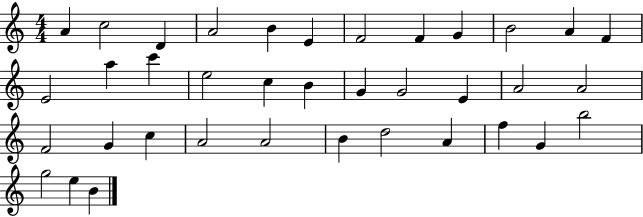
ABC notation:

X:1
T:
M:4/4
L:1/8
K:C
A2 c4 D2 | A4 B2 E2 | F4 F2 G2 | B4 A2 F2 |
E4 a2 c'2 | e4 c2 B2 | G2 G4 E2 | A4 A4 |
F4 G2 c2 | A4 A4 | B2 d4 A2 | f2 G2 b4 |
g4 e2 B2 |]